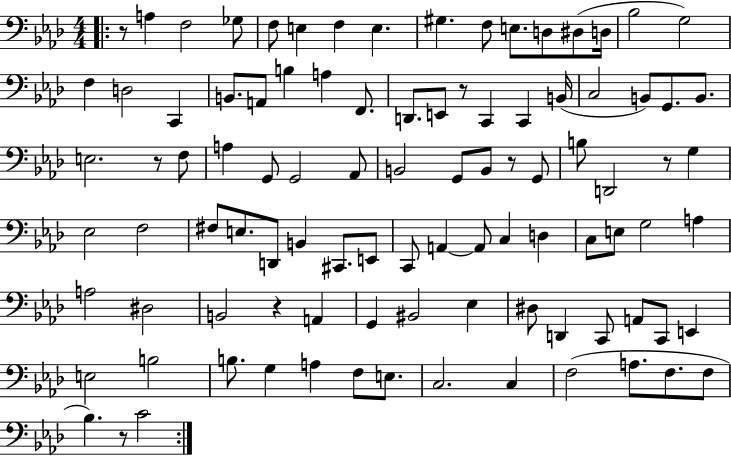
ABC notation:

X:1
T:
M:4/4
L:1/8
K:Ab clef=bass
|: z =A,2 F,4 _G, | F, =E,2 F,2 =E,3 | ^G,3 F, =E,3/2 =D, (^D, =D,/2 | B,4 G,4) |
F,2 =D,4 C,,2 | =B,,3/2 =A,, =B,2 =A,2 F,,3/2 | =D,,3/2 =E,, z C,,2 C,,2 (=B,,/2 | C,4 =B,,) G,,3/2 =B,,3/2 |
=E,6 z F, | =A,2 G,, G,,4 _A,, | =B,,4 G,, =B,, z G,, | =B, =D,,4 z G,2 |
E,4 F,4 | ^F, =E,3/2 =D,, =B,,2 ^C,,3/2 =E,, | C,, =A,,2- =A,, C,2 =D,2 | C, =E, G,4 =A,2 |
=A,4 ^D,4 | =B,,4 z2 =A,,2 | G,,2 ^B,,4 E,2 | ^D, =D,,2 C,, =A,, C,, =E,,2 |
=E,4 =B,4 | =B,3/2 G,2 =A,2 F, =E,3/2 | C,6 C,2 | (F,4 =A,3/2 F,3/2 F, |
B,3) z C4 :|